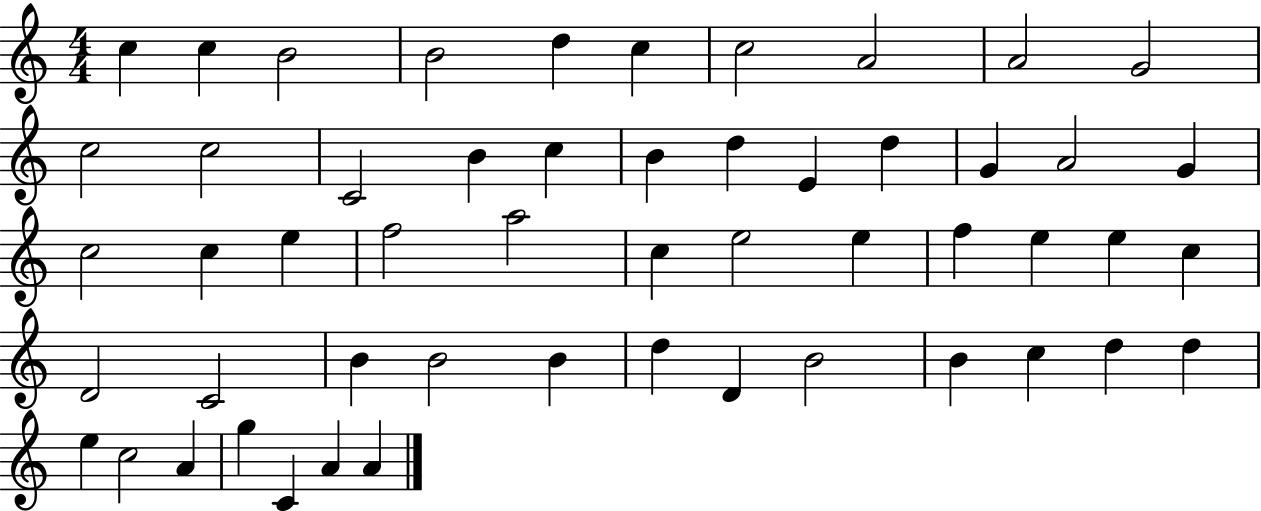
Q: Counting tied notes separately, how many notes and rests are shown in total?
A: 53